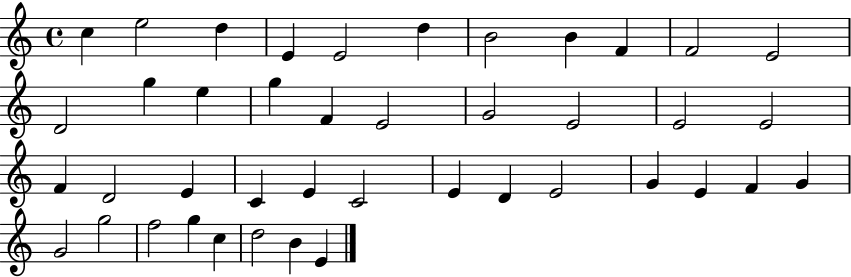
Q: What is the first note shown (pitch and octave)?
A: C5